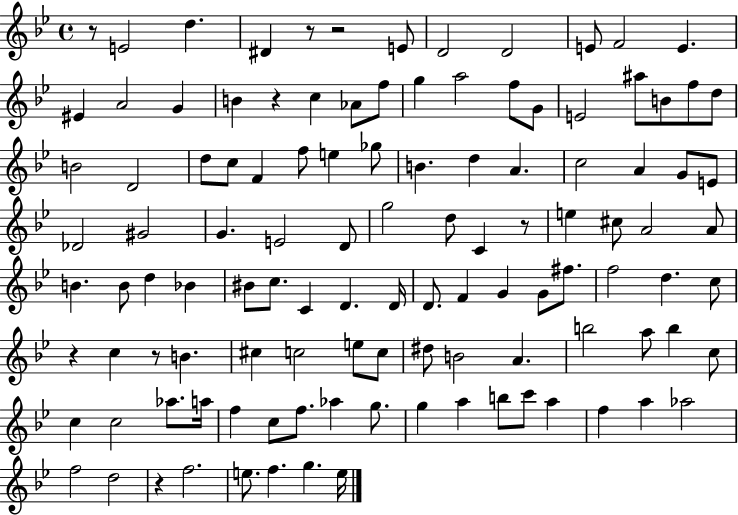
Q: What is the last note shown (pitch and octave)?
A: E5